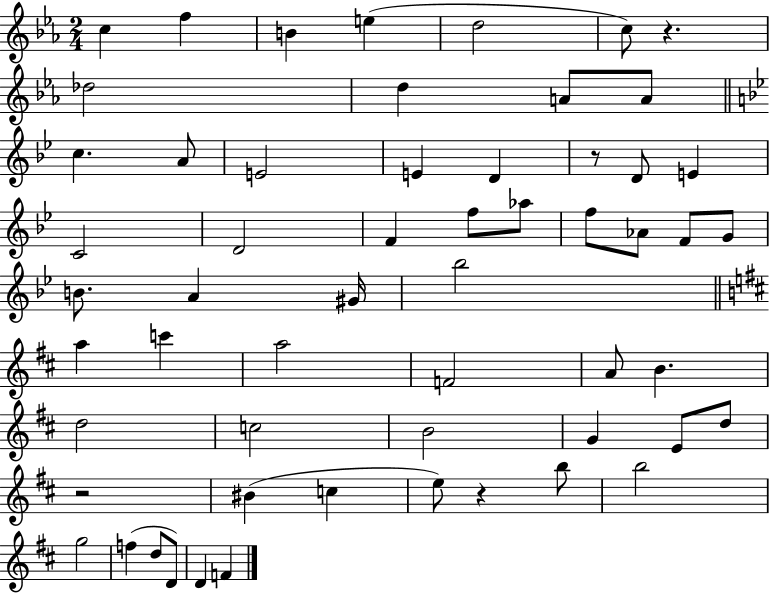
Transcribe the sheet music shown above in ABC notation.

X:1
T:
M:2/4
L:1/8
K:Eb
c2 f2 | =B2 (=e2 | d4 | c) z3 |
_d4 | d2 =A =A ||
K:Gm
c3 A | =E4 | =E2 D2 | z D =E2 |
C4 | D4 | F2 f _a | f _A F G |
=B3/2 A2 ^G/2 | b4 ||
K:D
a2 =c'2 | a4 | =F4 | A B3 |
d4 | =c4 | B4 | G2 E d |
z4 | (^B2 =c2 | e) z2 b | b4 |
g4 | (=f2 d D) | D2 =F2 |]